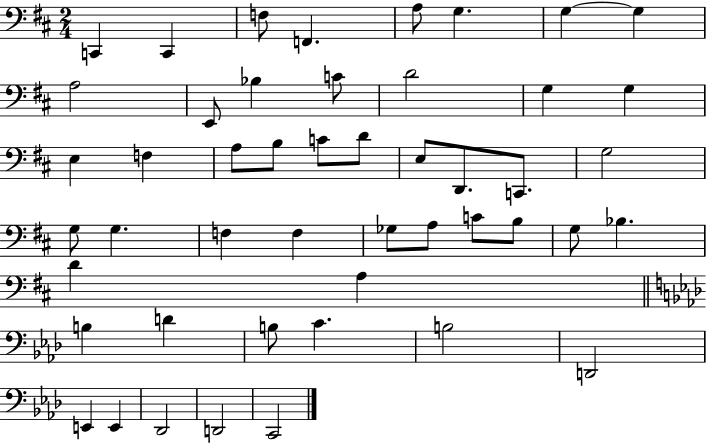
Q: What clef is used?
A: bass